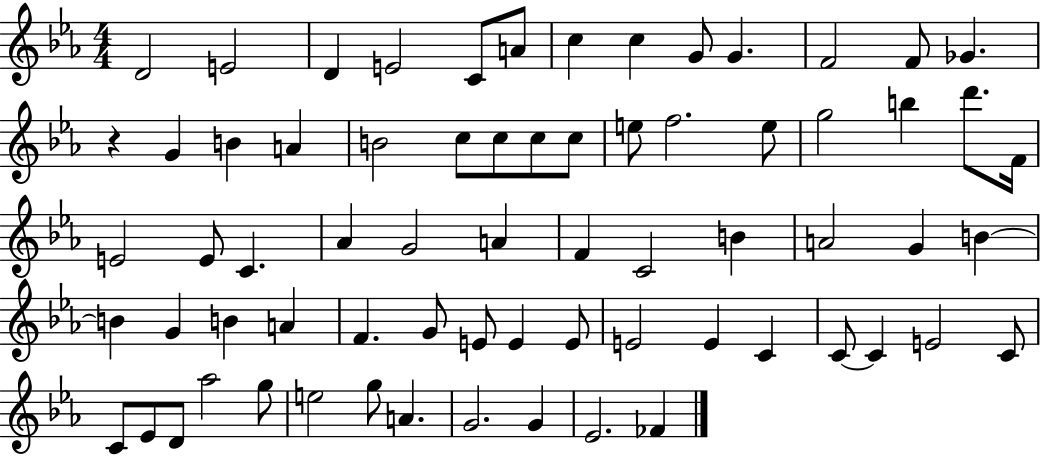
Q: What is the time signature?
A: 4/4